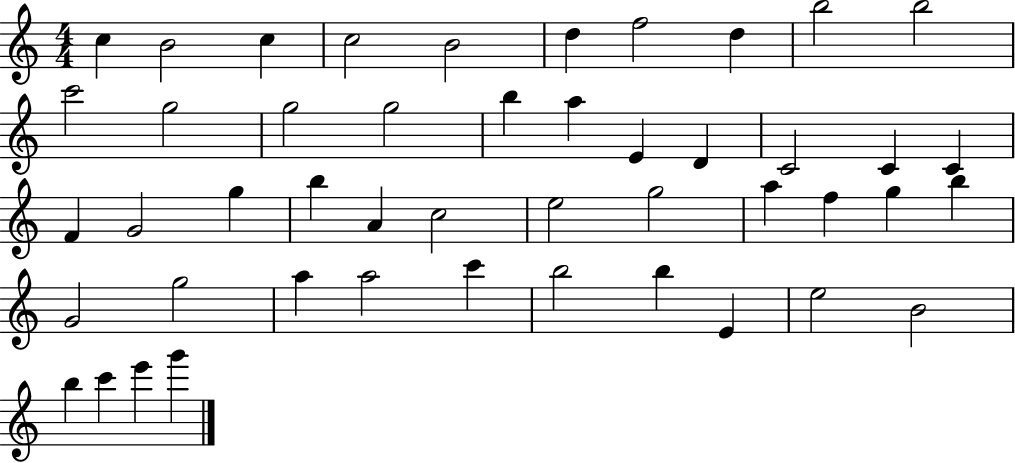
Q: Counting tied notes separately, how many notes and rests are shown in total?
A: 47